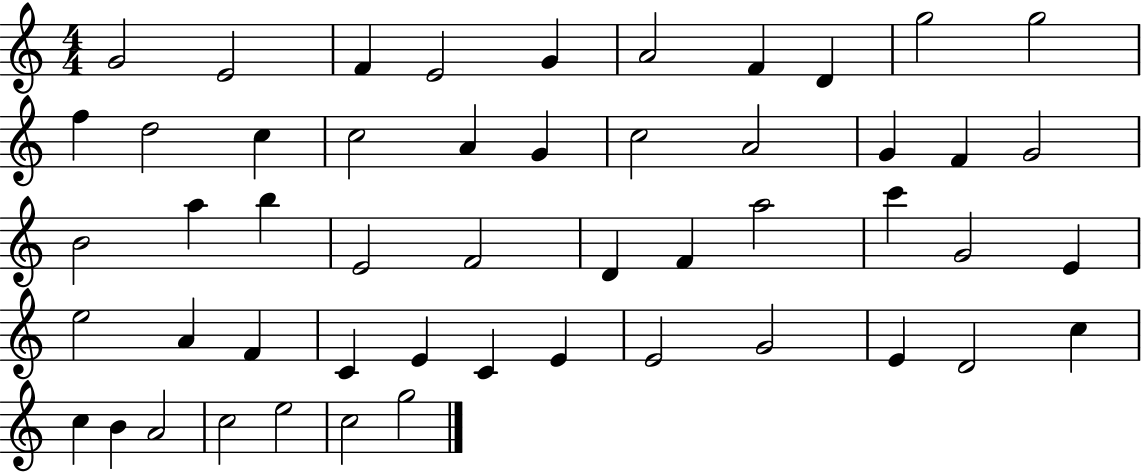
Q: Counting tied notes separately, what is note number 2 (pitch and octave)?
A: E4